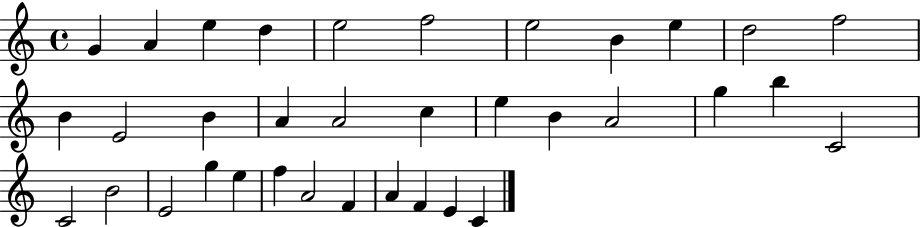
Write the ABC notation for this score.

X:1
T:
M:C
L:1/8
K:C
G2 A2 e2 d2 | e4 f4 | e4 B2 e2 | d4 f4 |
B2 E4 B2 | A2 A4 c2 | e2 B2 A4 | g2 b2 C4 |
C4 B4 | E4 g2 e2 | f2 A4 F2 | A2 F2 E2 C2 |]